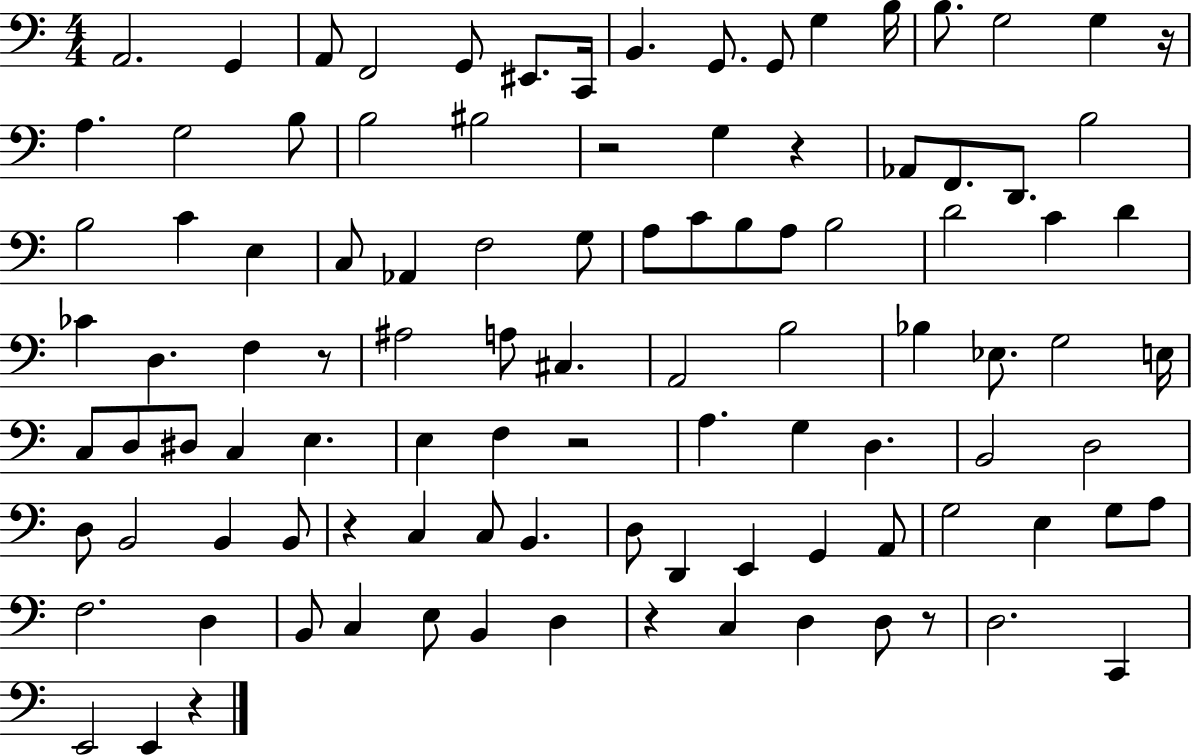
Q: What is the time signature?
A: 4/4